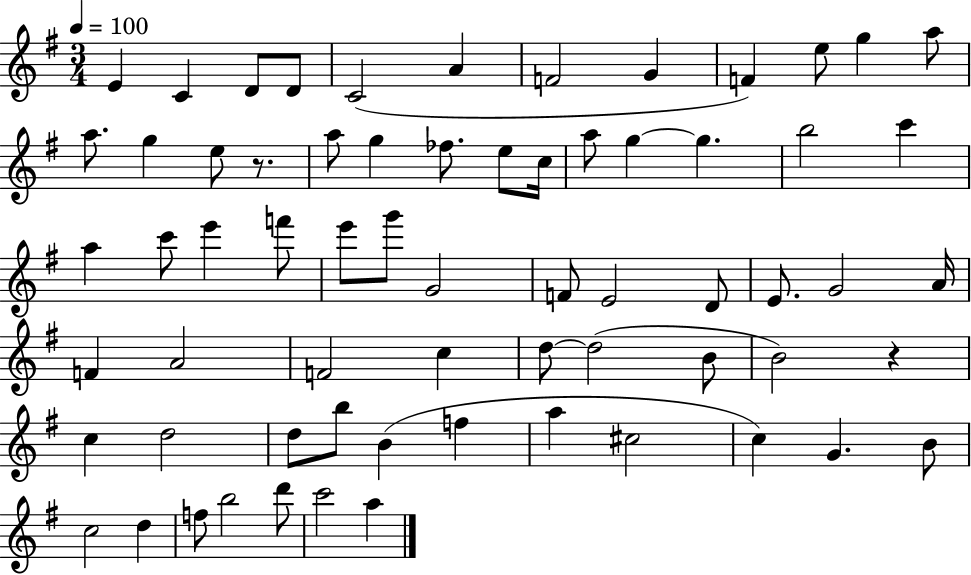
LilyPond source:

{
  \clef treble
  \numericTimeSignature
  \time 3/4
  \key g \major
  \tempo 4 = 100
  e'4 c'4 d'8 d'8 | c'2( a'4 | f'2 g'4 | f'4) e''8 g''4 a''8 | \break a''8. g''4 e''8 r8. | a''8 g''4 fes''8. e''8 c''16 | a''8 g''4~ g''4. | b''2 c'''4 | \break a''4 c'''8 e'''4 f'''8 | e'''8 g'''8 g'2 | f'8 e'2 d'8 | e'8. g'2 a'16 | \break f'4 a'2 | f'2 c''4 | d''8~ d''2( b'8 | b'2) r4 | \break c''4 d''2 | d''8 b''8 b'4( f''4 | a''4 cis''2 | c''4) g'4. b'8 | \break c''2 d''4 | f''8 b''2 d'''8 | c'''2 a''4 | \bar "|."
}